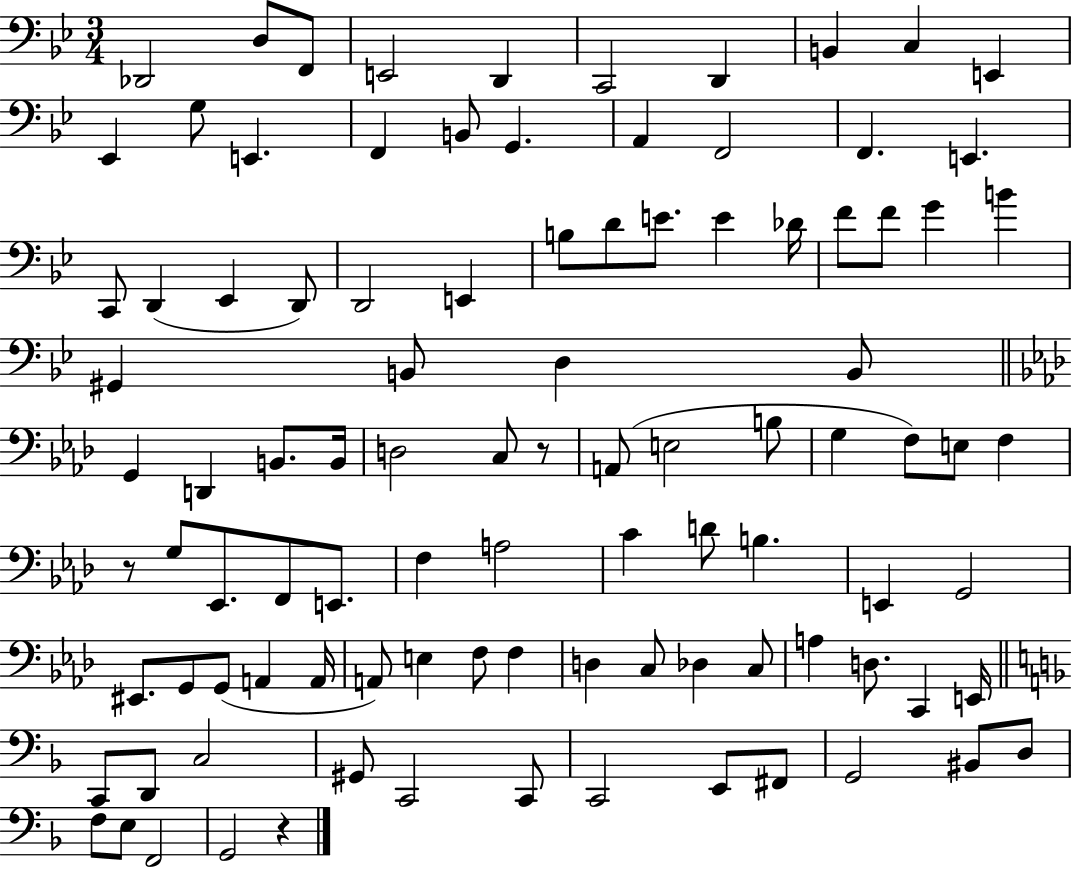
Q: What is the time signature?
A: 3/4